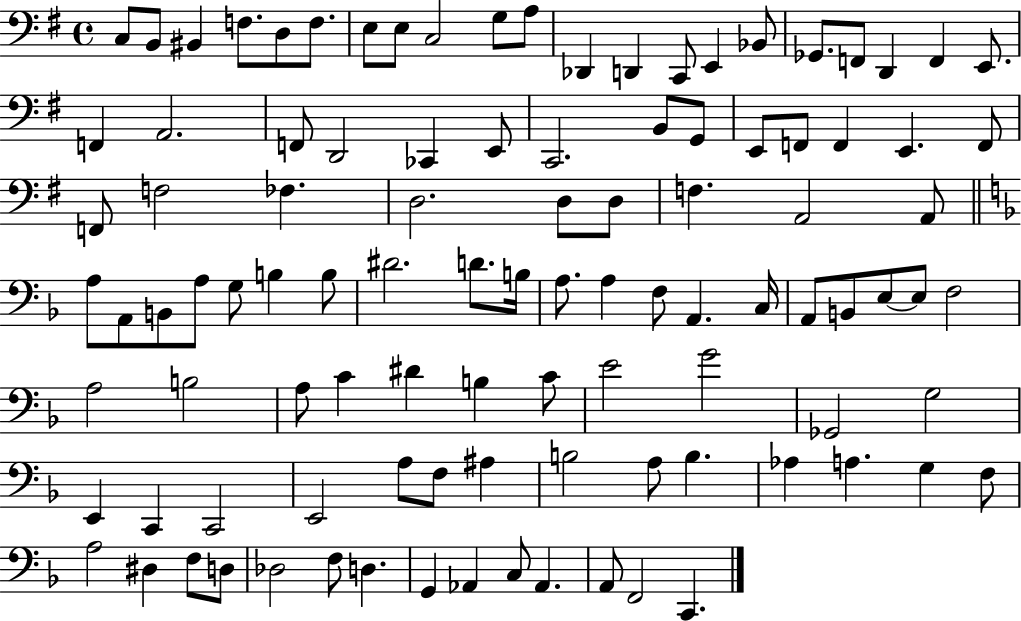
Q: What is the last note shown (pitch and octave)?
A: C2